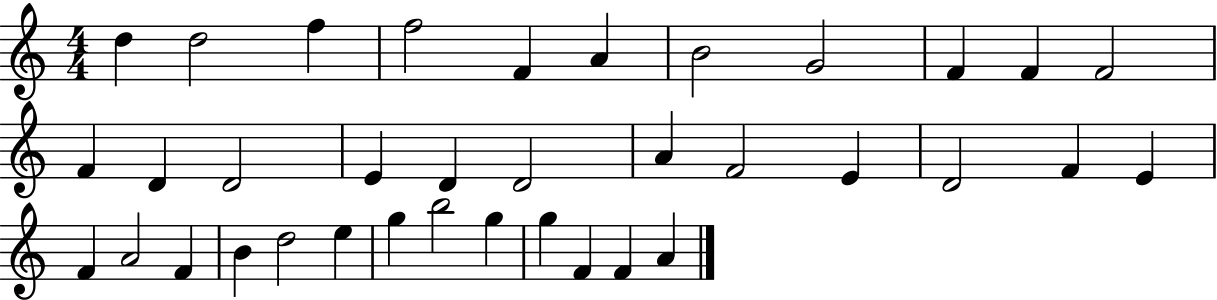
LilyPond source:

{
  \clef treble
  \numericTimeSignature
  \time 4/4
  \key c \major
  d''4 d''2 f''4 | f''2 f'4 a'4 | b'2 g'2 | f'4 f'4 f'2 | \break f'4 d'4 d'2 | e'4 d'4 d'2 | a'4 f'2 e'4 | d'2 f'4 e'4 | \break f'4 a'2 f'4 | b'4 d''2 e''4 | g''4 b''2 g''4 | g''4 f'4 f'4 a'4 | \break \bar "|."
}